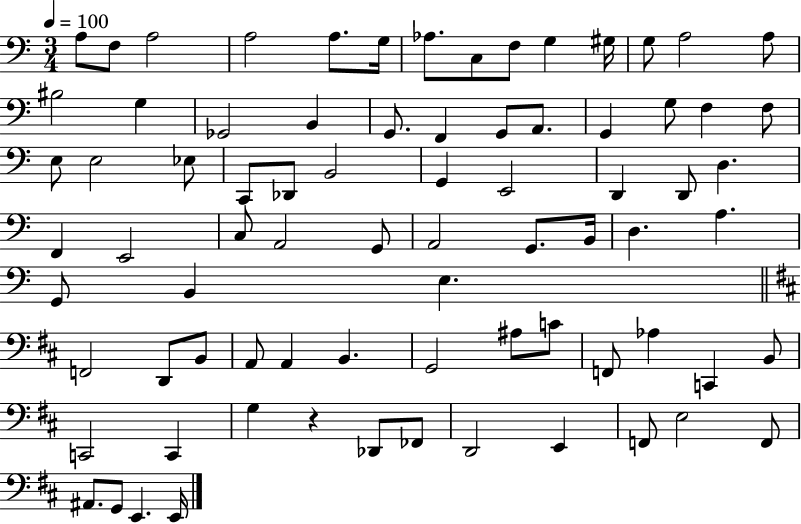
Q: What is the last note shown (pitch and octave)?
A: E2